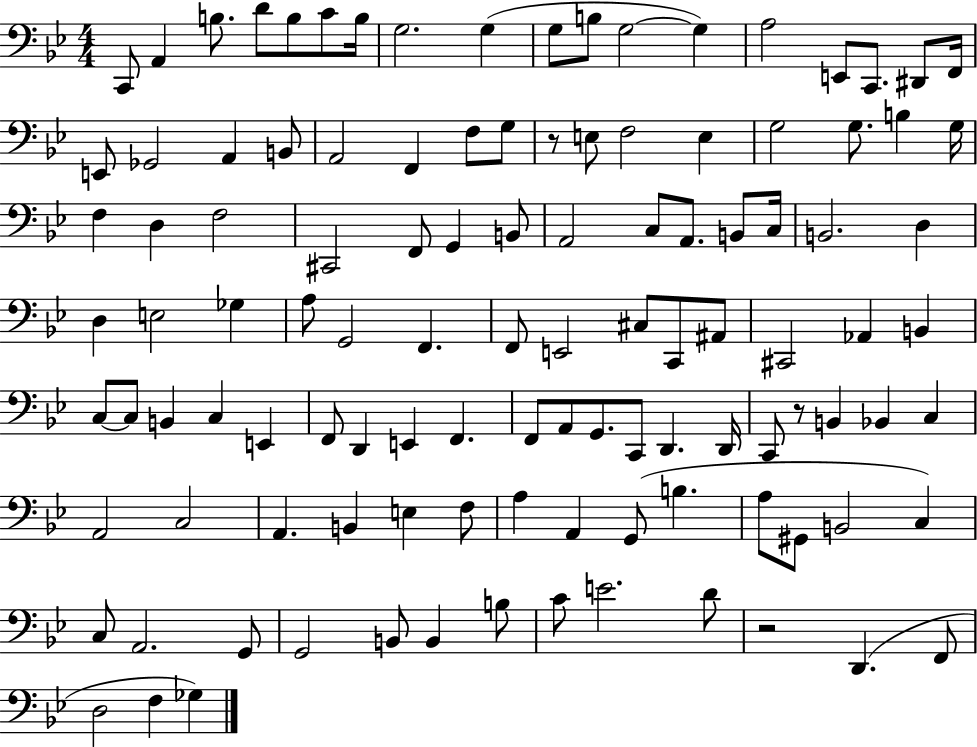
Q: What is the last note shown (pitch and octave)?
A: Gb3